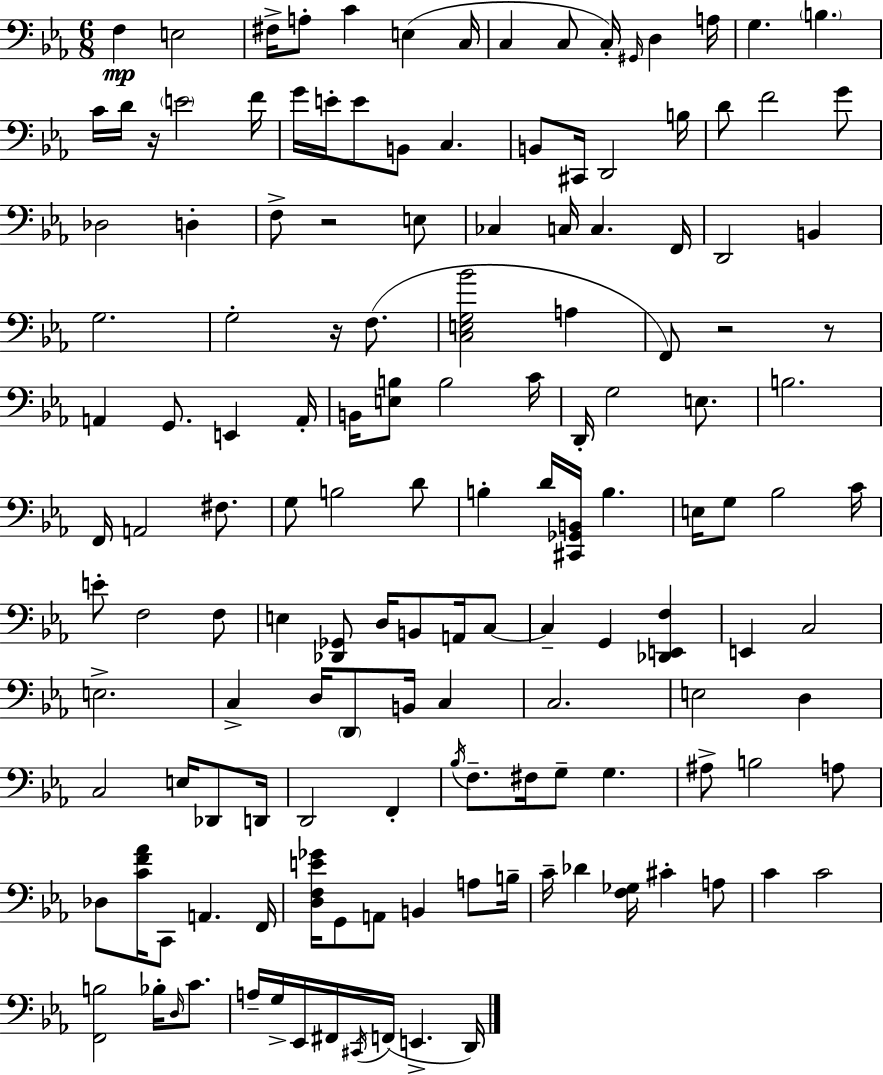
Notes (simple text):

F3/q E3/h F#3/s A3/e C4/q E3/q C3/s C3/q C3/e C3/s {G#2/s} D3/q A3/s G3/q. B3/q. C4/s D4/s R/s E4/h F4/s G4/s E4/s E4/e B2/e C3/q. B2/e C#2/s D2/h B3/s D4/e F4/h G4/e Db3/h D3/q F3/e R/h E3/e Cb3/q C3/s C3/q. F2/s D2/h B2/q G3/h. G3/h R/s F3/e. [C3,E3,G3,Bb4]/h A3/q F2/e R/h R/e A2/q G2/e. E2/q A2/s B2/s [E3,B3]/e B3/h C4/s D2/s G3/h E3/e. B3/h. F2/s A2/h F#3/e. G3/e B3/h D4/e B3/q D4/s [C#2,Gb2,B2]/s B3/q. E3/s G3/e Bb3/h C4/s E4/e F3/h F3/e E3/q [Db2,Gb2]/e D3/s B2/e A2/s C3/e C3/q G2/q [Db2,E2,F3]/q E2/q C3/h E3/h. C3/q D3/s D2/e B2/s C3/q C3/h. E3/h D3/q C3/h E3/s Db2/e D2/s D2/h F2/q {Bb3/s} F3/e. F#3/s G3/e G3/q. A#3/e B3/h A3/e Db3/e [C4,F4,Ab4]/s C2/e A2/q. F2/s [D3,F3,E4,Gb4]/s G2/e A2/e B2/q A3/e B3/s C4/s Db4/q [F3,Gb3]/s C#4/q A3/e C4/q C4/h [F2,B3]/h Bb3/s {D3/s} C4/e. A3/s G3/s Eb2/s F#2/s {C#2/s} F2/s E2/q. D2/s